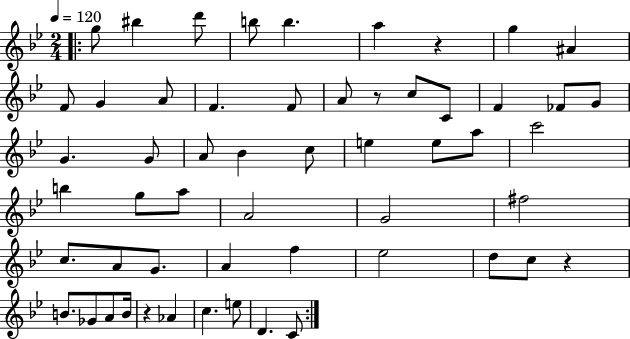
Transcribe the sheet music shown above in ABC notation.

X:1
T:
M:2/4
L:1/8
Q:1/4=120
K:Bb
|: g ^b2 d' | =b =b3 | a2 z2 | g2 ^A2 |
F G2 A | F3 F | A z c C | F2 _F G |
G3 G | A B2 c | =e2 =e a | c'4 |
=b2 g a | A4 | G4 | ^f4 |
c3/2 A G3/2 | A2 f2 | e4 | d c z2 |
=B3/2 _G A =B/2 | z2 _A2 | c3 =e | D3 C :|